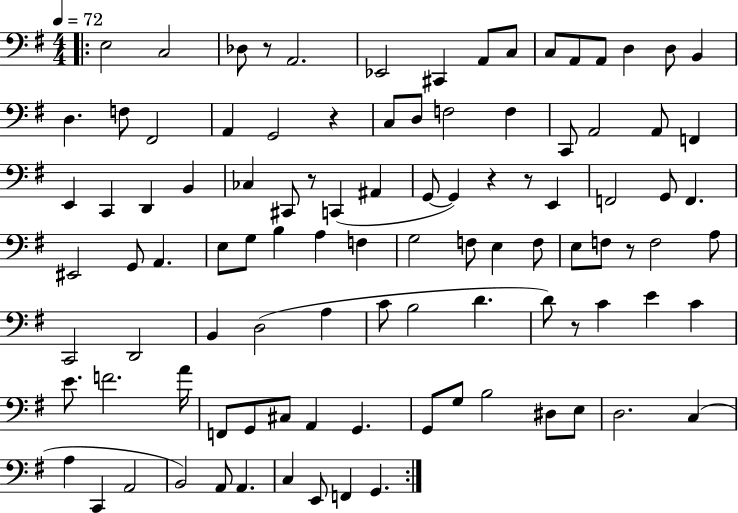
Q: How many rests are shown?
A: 7